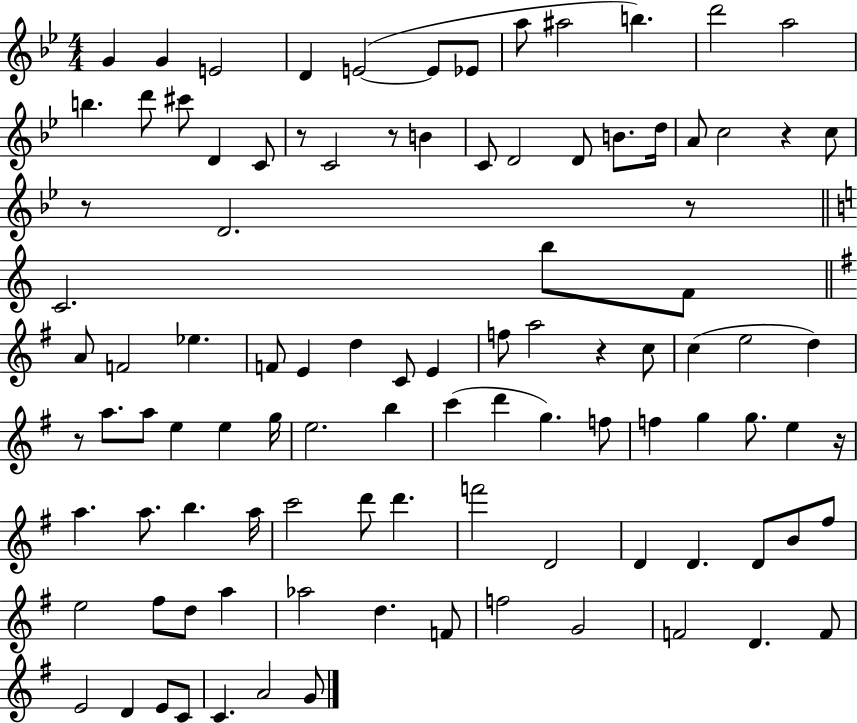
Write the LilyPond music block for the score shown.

{
  \clef treble
  \numericTimeSignature
  \time 4/4
  \key bes \major
  g'4 g'4 e'2 | d'4 e'2~( e'8 ees'8 | a''8 ais''2 b''4.) | d'''2 a''2 | \break b''4. d'''8 cis'''8 d'4 c'8 | r8 c'2 r8 b'4 | c'8 d'2 d'8 b'8. d''16 | a'8 c''2 r4 c''8 | \break r8 d'2. r8 | \bar "||" \break \key a \minor c'2. b''8 f'8 | \bar "||" \break \key e \minor a'8 f'2 ees''4. | f'8 e'4 d''4 c'8 e'4 | f''8 a''2 r4 c''8 | c''4( e''2 d''4) | \break r8 a''8. a''8 e''4 e''4 g''16 | e''2. b''4 | c'''4( d'''4 g''4.) f''8 | f''4 g''4 g''8. e''4 r16 | \break a''4. a''8. b''4. a''16 | c'''2 d'''8 d'''4. | f'''2 d'2 | d'4 d'4. d'8 b'8 fis''8 | \break e''2 fis''8 d''8 a''4 | aes''2 d''4. f'8 | f''2 g'2 | f'2 d'4. f'8 | \break e'2 d'4 e'8 c'8 | c'4. a'2 g'8 | \bar "|."
}